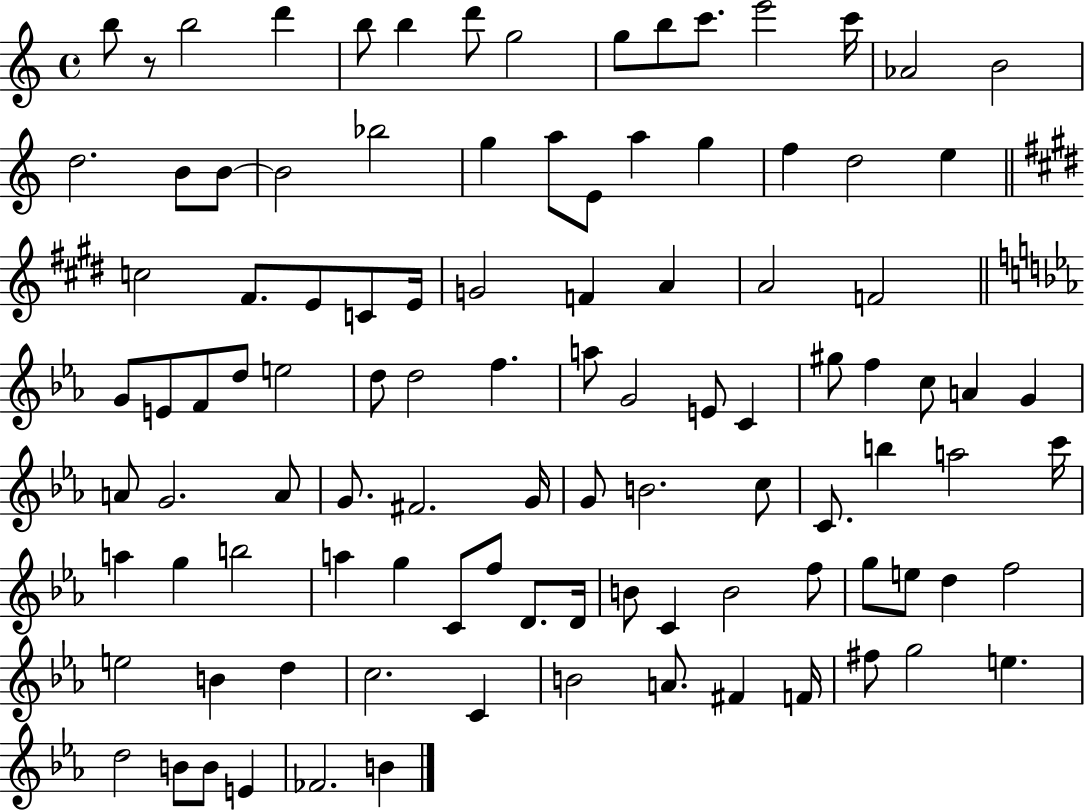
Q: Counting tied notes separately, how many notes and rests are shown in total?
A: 103